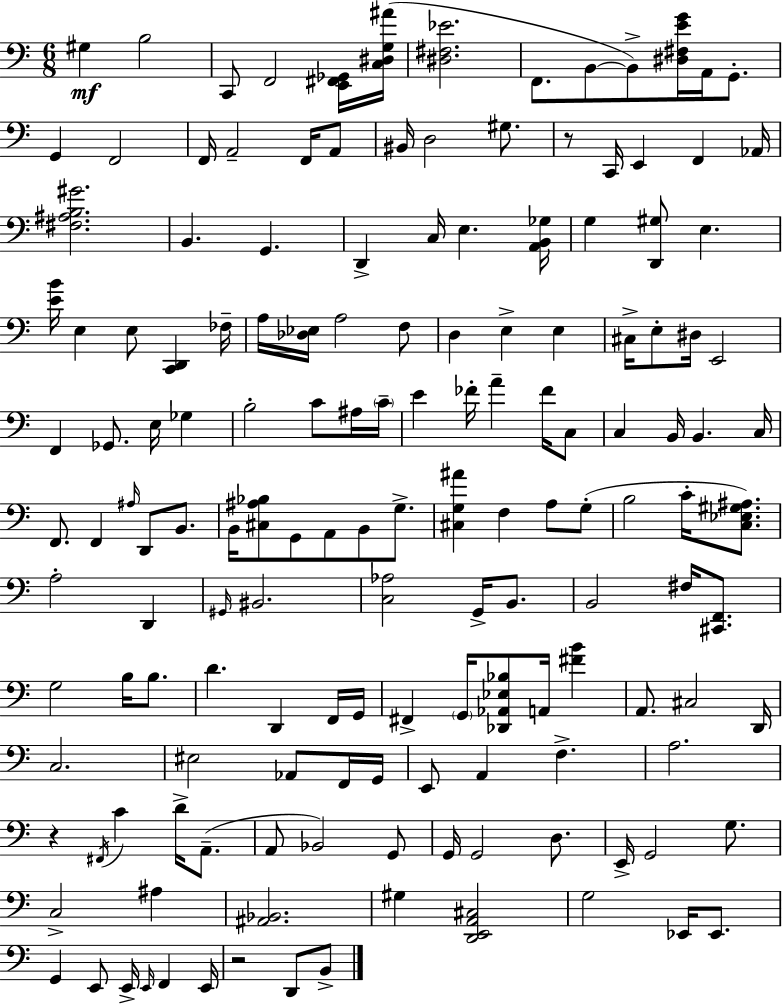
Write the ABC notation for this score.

X:1
T:
M:6/8
L:1/8
K:C clef=bass
!mf!^G,2 B,4 | C,, F,,4 [E,,^F,,_G,,]/2 ([C,^D,=G,^A]/2 | [^D,^F,_E]6 | F,,3/2 B,,- !accent!B,,) [^D,^F,EG]/2 A,,/2 .G,,3/2 |
G,,2 F,,4 | F,,/2 !tenuto!A,,4 F,,/2 A,, | ^B,,/2 D,4 ^G,3/2 | z C,,/2 E,,2 F,,2 _A,,/2 |
[^F,^A,B,^G]6 | B,,3 G,,3 | !accent!D,,2 C,/2 E,3 [A,,B,,_G,]/2 | G,2 [D,,^G,] E,3 |
[EB]/2 E,2 E, [C,,D,,]2 !tenuto!_F,/2 | A,/2 [_D,_E,]/2 A,4 F, | D,2 !accent!E,2 E,2 | !accent!^C,/2 .E, ^D,/2 E,,4 |
F,,2 _G,,3/2 E,/2 _G,2 | .B,4 C ^A,/2 !tenuto!C/2 | E2 ._F/2 !tenuto!A2 _F/2 C, | C,2 B,,/2 B,,3 C,/2 |
F,,3/2 F,,2 {^A,/2} D,, B,,3/2 | B,,/2 [^C,^A,_B,] G,, =A,, =B,, !accent!G,3/2 | [^C,G,^A]2 F,2 =A, (.G, | B,4 .C/2 [C,_E,^G,^A,]3/2) |
.A,4 D,,2 | {^G,,/2} ^B,,6 | [C,_A,]4 !accent!G,,/2 B,,3/2 | B,,4 ^F,/2 [^C,,=F,,]3/2 |
G,4 B,/2 B,3/2 | D3 D,,2 F,,/2 G,,/2 | !accent!^F,,2 G,,/2 [_D,,_A,,_E,_B,] =A,,/2 [^F=B]2 | A,,3/2 ^C,4 D,,/2 |
C,6 | ^E,4 _A,, F,,/2 G,,/2 | E,, A,,2 !accent!F,3 | A,6 |
z2 {/^F,,/2} C2 !accent!D/2 (!tenuto!A,,3/2 | A,, _B,,4) G,, | G,,/2 G,,4 D,3/2 | !accent!E,,/2 G,,4 G,3/2 |
!accent!C,4 ^A,2 | [^A,,_B,,]6 | ^G,2 [D,,E,,A,,^C,]4 | G,4 _E,,/2 _E,,3/2 |
G,,2 E,, !accent!E,,/2 {E,,/2} F,,2 E,,/2 | z4 D,, !accent!B,, |]